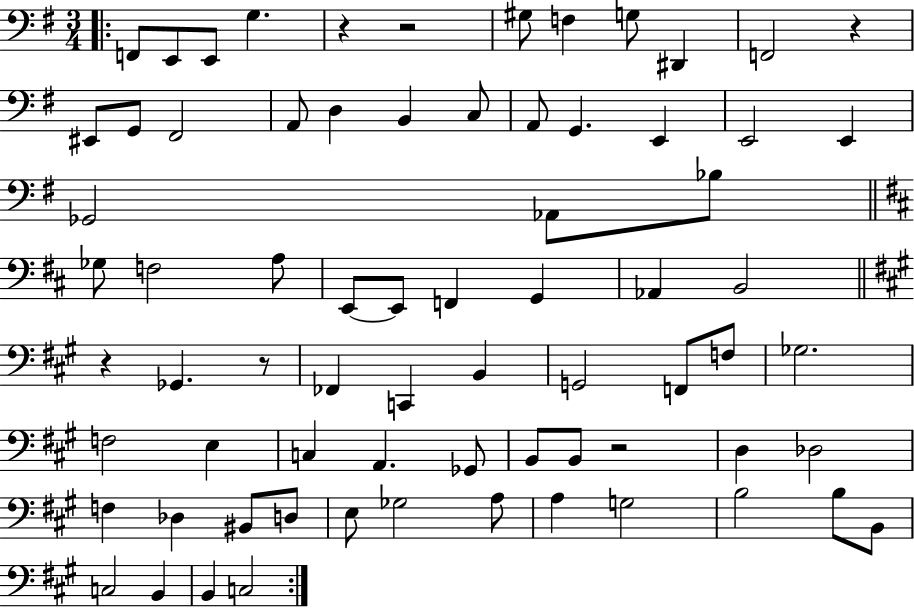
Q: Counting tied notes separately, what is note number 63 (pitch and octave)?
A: C3